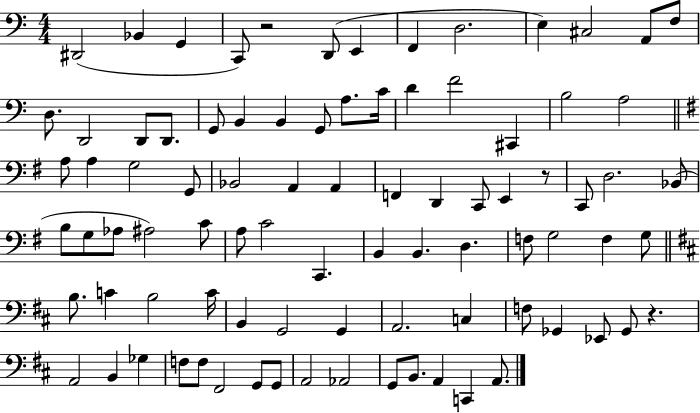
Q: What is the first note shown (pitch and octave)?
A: D#2